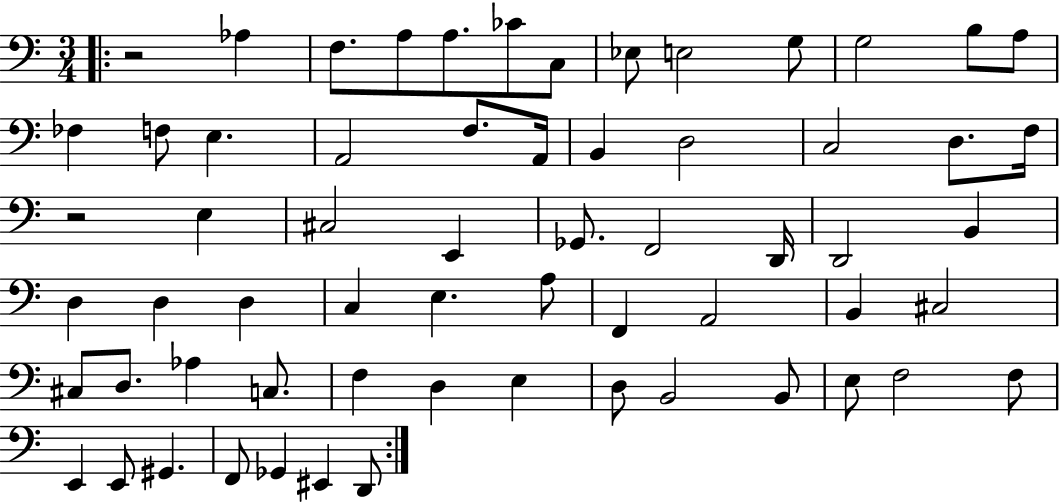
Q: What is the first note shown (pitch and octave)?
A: Ab3